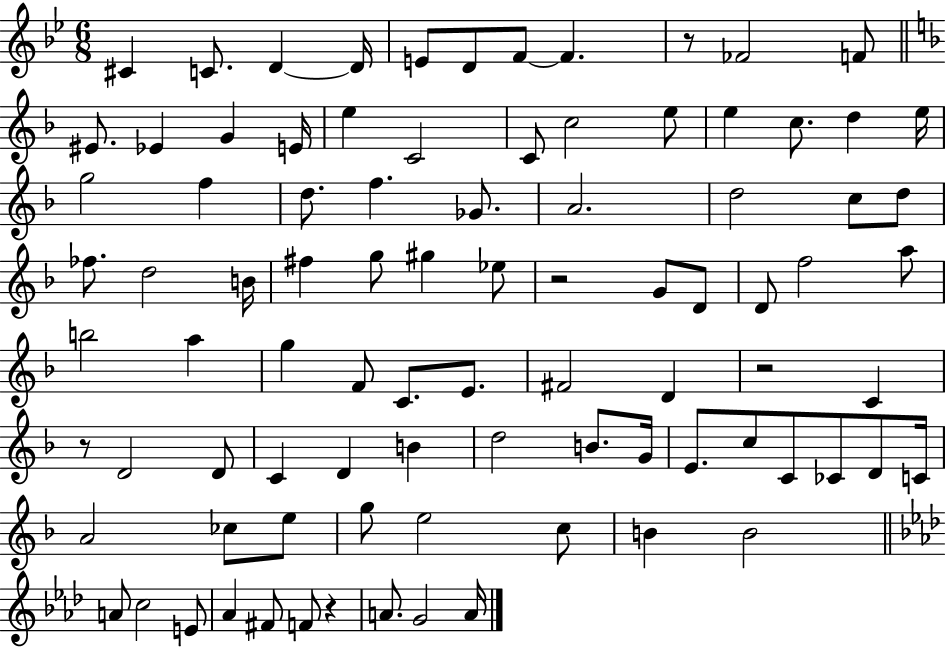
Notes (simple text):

C#4/q C4/e. D4/q D4/s E4/e D4/e F4/e F4/q. R/e Fb4/h F4/e E#4/e. Eb4/q G4/q E4/s E5/q C4/h C4/e C5/h E5/e E5/q C5/e. D5/q E5/s G5/h F5/q D5/e. F5/q. Gb4/e. A4/h. D5/h C5/e D5/e Fb5/e. D5/h B4/s F#5/q G5/e G#5/q Eb5/e R/h G4/e D4/e D4/e F5/h A5/e B5/h A5/q G5/q F4/e C4/e. E4/e. F#4/h D4/q R/h C4/q R/e D4/h D4/e C4/q D4/q B4/q D5/h B4/e. G4/s E4/e. C5/e C4/e Cb4/e D4/e C4/s A4/h Cb5/e E5/e G5/e E5/h C5/e B4/q B4/h A4/e C5/h E4/e Ab4/q F#4/e F4/e R/q A4/e. G4/h A4/s